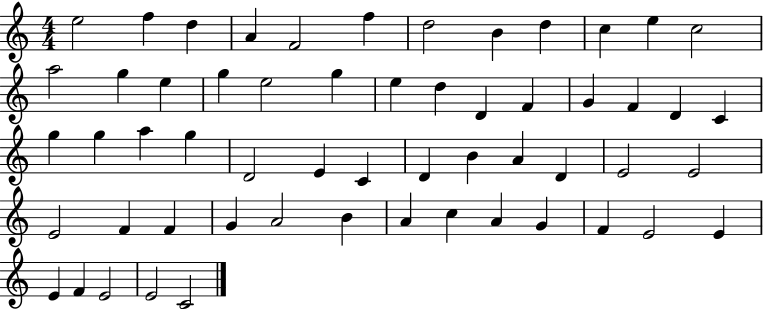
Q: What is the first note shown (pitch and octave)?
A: E5